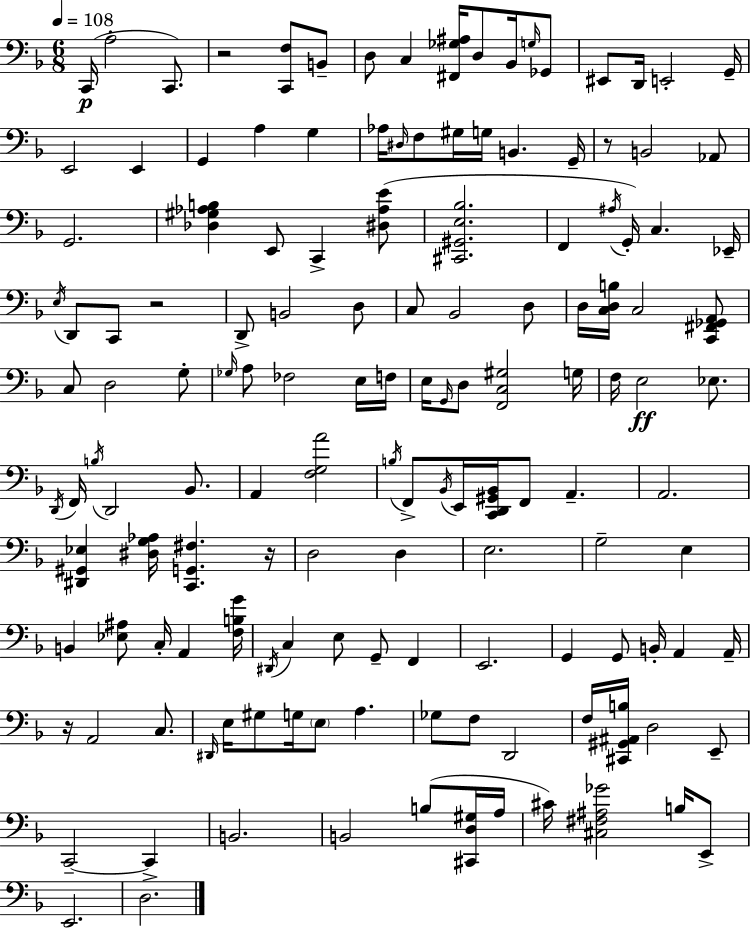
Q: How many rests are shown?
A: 5